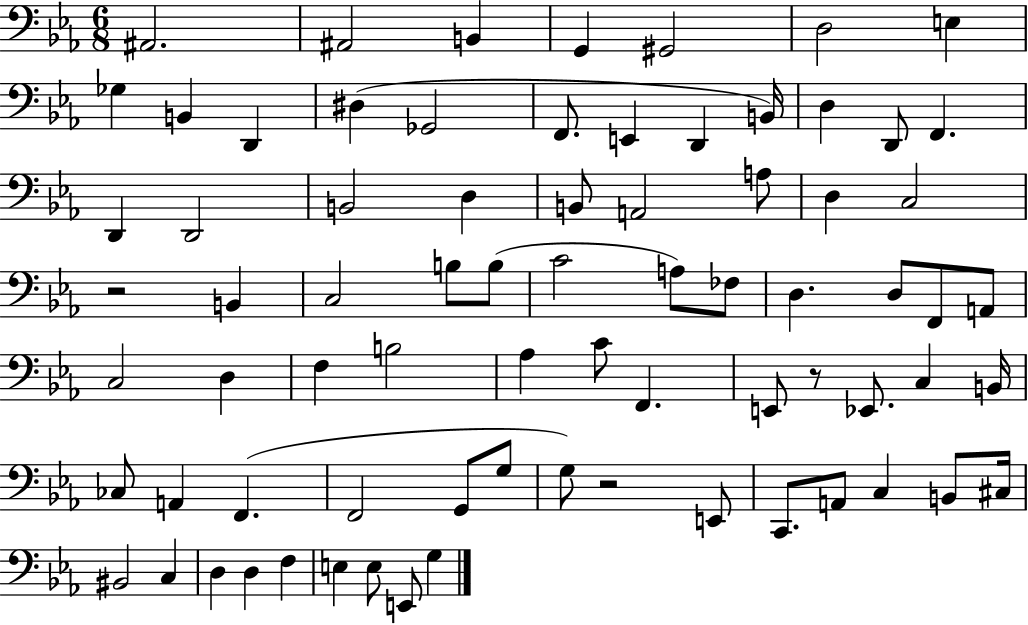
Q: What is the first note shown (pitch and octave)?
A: A#2